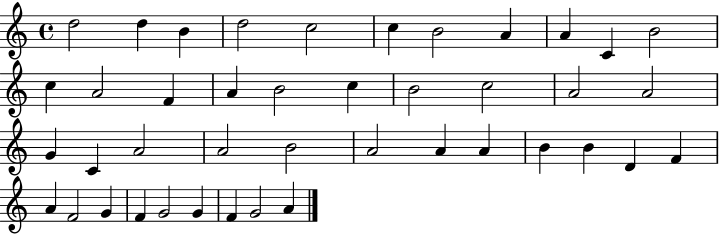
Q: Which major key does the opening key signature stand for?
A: C major